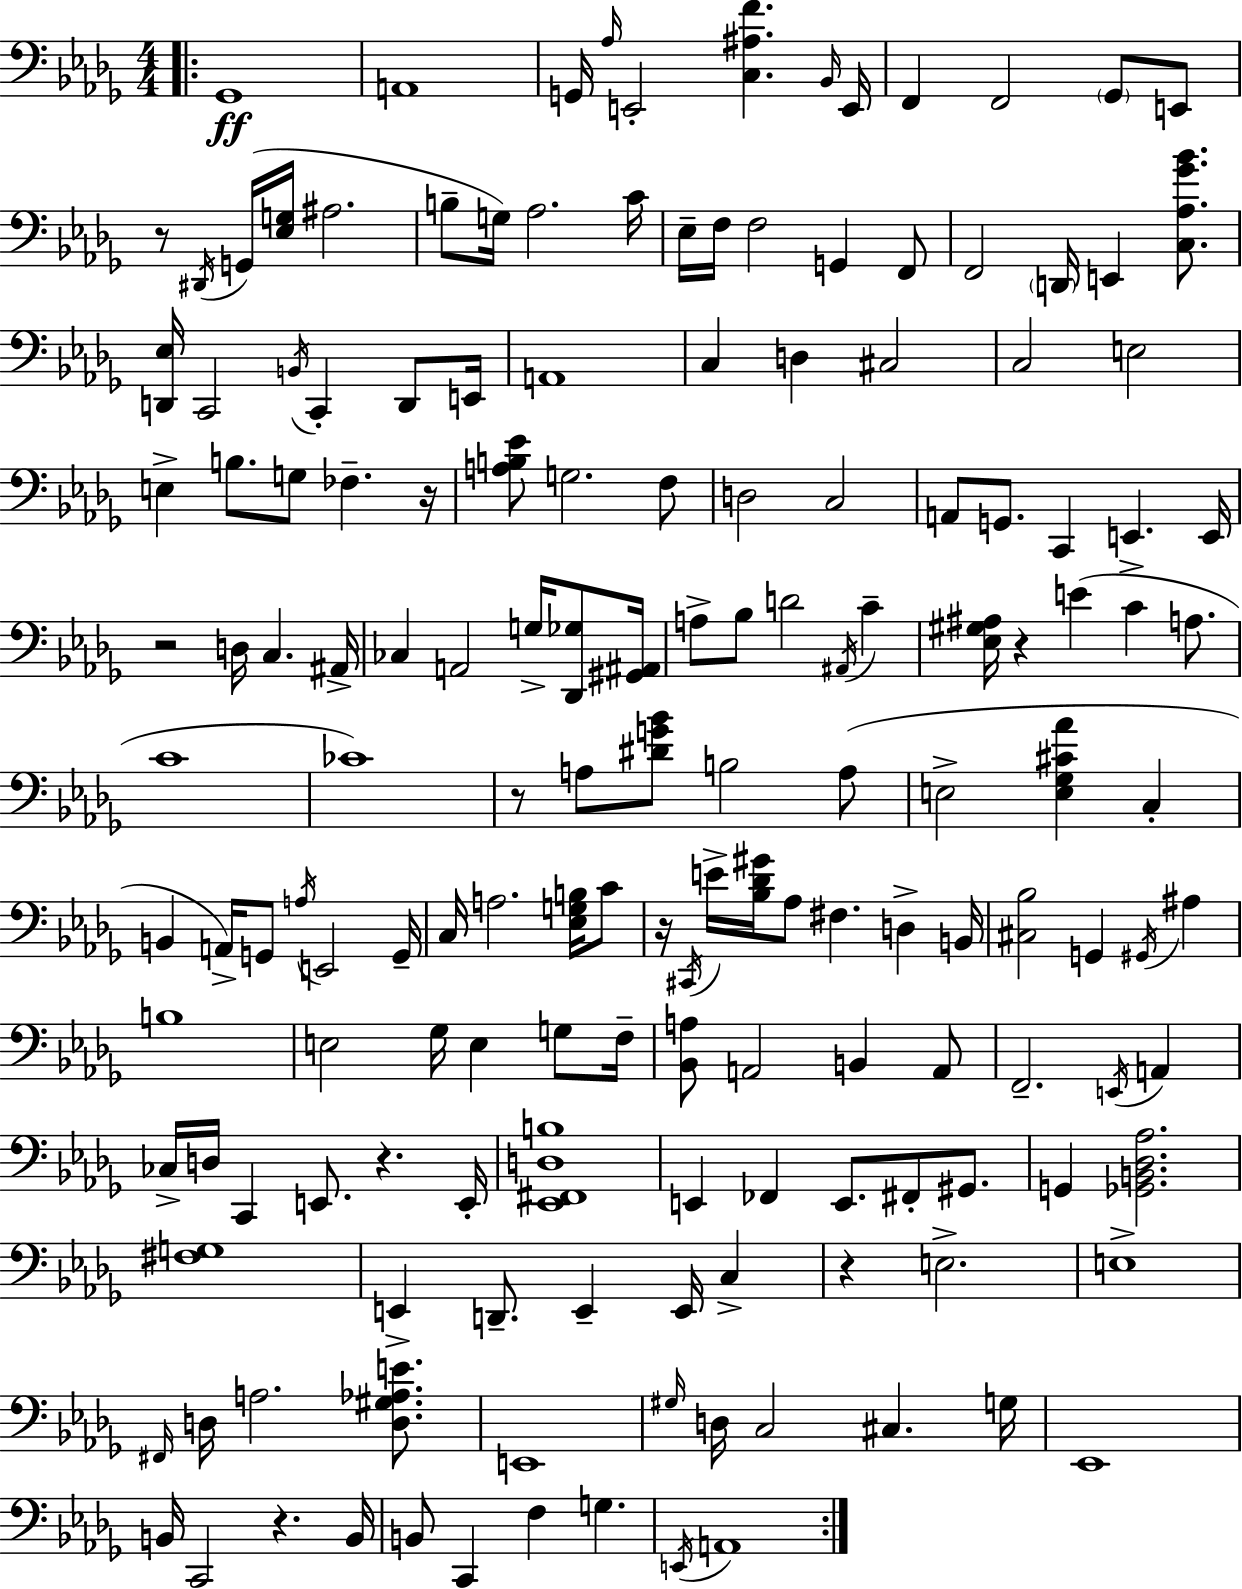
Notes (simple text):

Gb2/w A2/w G2/s {Ab3/s} E2/h [C3,A#3,F4]/q. {Bb2/s} E2/s F2/q F2/h Gb2/e E2/e R/e {D#2/s} G2/s [Eb3,G3]/s A#3/h. B3/e G3/s Ab3/h. C4/s Eb3/s F3/s F3/h G2/q F2/e F2/h D2/s E2/q [C3,Ab3,Gb4,Bb4]/e. [D2,Eb3]/s C2/h {B2/s} C2/q D2/e E2/s A2/w C3/q D3/q C#3/h C3/h E3/h E3/q B3/e. G3/e Fb3/q. R/s [A3,B3,Eb4]/e G3/h. F3/e D3/h C3/h A2/e G2/e. C2/q E2/q. E2/s R/h D3/s C3/q. A#2/s Cb3/q A2/h G3/s [Db2,Gb3]/e [G#2,A#2]/s A3/e Bb3/e D4/h {A#2/s} C4/q [Eb3,G#3,A#3]/s R/q E4/q C4/q A3/e. C4/w Cb4/w R/e A3/e [D#4,G4,Bb4]/e B3/h A3/e E3/h [E3,Gb3,C#4,Ab4]/q C3/q B2/q A2/s G2/e {A3/s} E2/h G2/s C3/s A3/h. [Eb3,G3,B3]/s C4/e R/s {C#2/s} E4/s [Bb3,Db4,G#4]/s Ab3/e F#3/q. D3/q B2/s [C#3,Bb3]/h G2/q {G#2/s} A#3/q B3/w E3/h Gb3/s E3/q G3/e F3/s [Bb2,A3]/e A2/h B2/q A2/e F2/h. {E2/s} A2/q Cb3/s D3/s C2/q E2/e. R/q. E2/s [Eb2,F#2,D3,B3]/w E2/q Fb2/q E2/e. F#2/e G#2/e. G2/q [Gb2,B2,Db3,Ab3]/h. [F#3,G3]/w E2/q D2/e. E2/q E2/s C3/q R/q E3/h. E3/w {F#2/s} D3/s A3/h. [D3,G#3,Ab3,E4]/e. E2/w {G#3/s} D3/s C3/h C#3/q. G3/s Eb2/w B2/s C2/h R/q. B2/s B2/e C2/q F3/q G3/q. {E2/s} A2/w